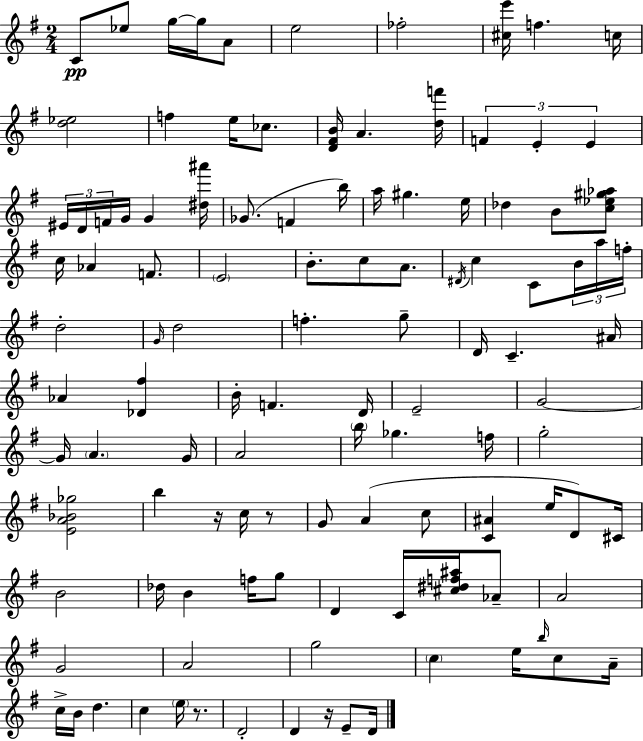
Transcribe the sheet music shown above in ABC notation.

X:1
T:
M:2/4
L:1/8
K:Em
!pp!C _e g/2- g/2 A | e4 | ._f4 | [^ce']/2 =f3 =c/2 |
[d_e]4 | =f2 e/2 _c3/2 | [DFB]/2 A3 [d=f']/2 | (3=F2 .E2 E2 |
(3^E/2 D/2 =F/2 G/2 G2 [^d^a']/2 | (_G3/2 =F2 b/2) | a/2 ^g3 e/2 | _d2 B [c_e^g_a] |
c/2 _A2 =F3/2 | E4 | .B3/2 c A3/2 | {/^D/2} c2 C (3B/2 a/2 .=f/2 |
.d4 | {G/2} d4 | .=f3 !tenuto!g | D/2 !tenuto!C3 ^A/2 |
_A2 [_Df]2 | .B/2 =F3 D/2 | !tenuto!E4 | G4- |
G/2 A3 G/2 | A4 | b/2 _g3 =f/2 | .g4 |
[EA_B_g]4 | b2 z/2 c/2 z | G (A2 c | [C^A]2 e/2 D) ^C/2 |
B4 | _d/2 B2 =f/2 g | D2 C/2 [^c^d=f^a]/2 !tenuto!_A | A4 |
G4 | A4 | g4 | c2 e/2 {b/2} c !tenuto!A/2 |
!accent!c/2 B/2 d3 | c2 e/2 z3/2 | .D4 | D2 z/2 !tenuto!E D/2 |]